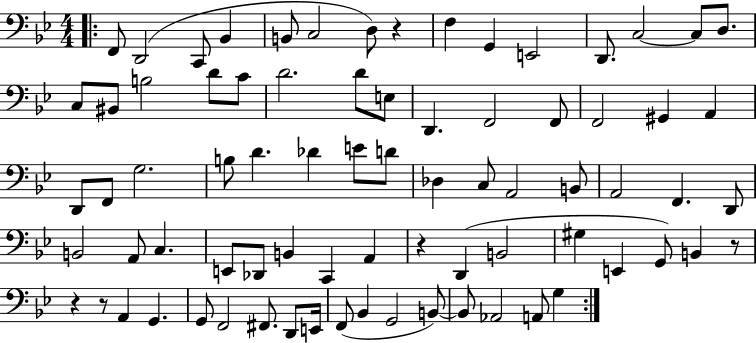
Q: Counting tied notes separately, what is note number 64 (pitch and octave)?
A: E2